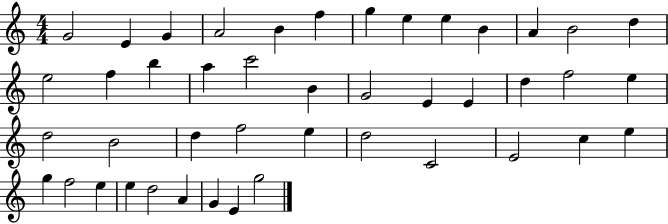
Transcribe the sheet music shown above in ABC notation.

X:1
T:
M:4/4
L:1/8
K:C
G4 E2 G2 | A4 B2 f2 | g2 e2 e2 B2 | A2 B4 d2 |
e4 f2 b2 | a2 c'4 B2 | G4 E2 E2 | d2 f4 e2 |
d4 B4 | d2 f4 e2 | d4 C4 | E4 c2 e2 |
g2 f4 e2 | e2 d4 A2 | G2 E2 g4 |]